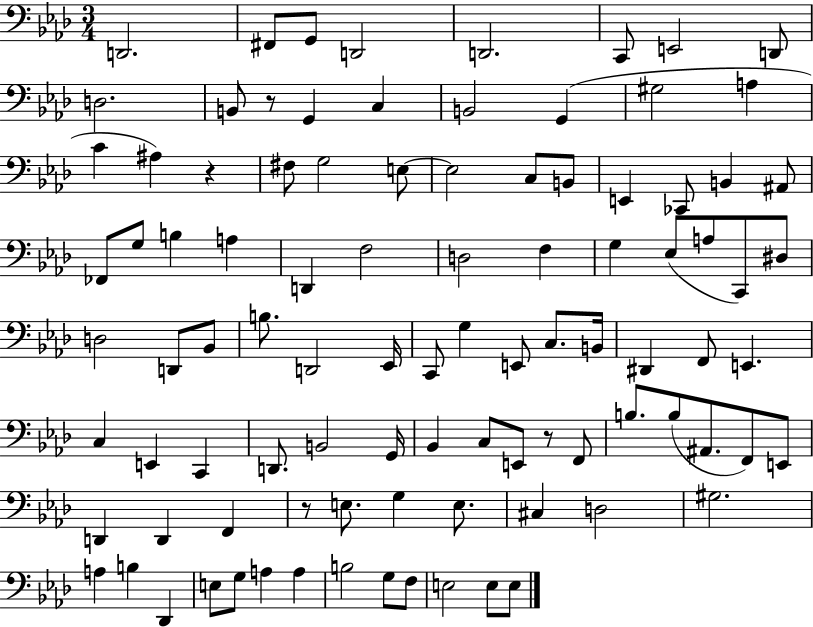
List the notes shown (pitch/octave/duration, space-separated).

D2/h. F#2/e G2/e D2/h D2/h. C2/e E2/h D2/e D3/h. B2/e R/e G2/q C3/q B2/h G2/q G#3/h A3/q C4/q A#3/q R/q F#3/e G3/h E3/e E3/h C3/e B2/e E2/q Cb2/e B2/q A#2/e Fb2/e G3/e B3/q A3/q D2/q F3/h D3/h F3/q G3/q Eb3/e A3/e C2/e D#3/e D3/h D2/e Bb2/e B3/e. D2/h Eb2/s C2/e G3/q E2/e C3/e. B2/s D#2/q F2/e E2/q. C3/q E2/q C2/q D2/e. B2/h G2/s Bb2/q C3/e E2/e R/e F2/e B3/e. B3/e A#2/e. F2/e E2/e D2/q D2/q F2/q R/e E3/e. G3/q E3/e. C#3/q D3/h G#3/h. A3/q B3/q Db2/q E3/e G3/e A3/q A3/q B3/h G3/e F3/e E3/h E3/e E3/e